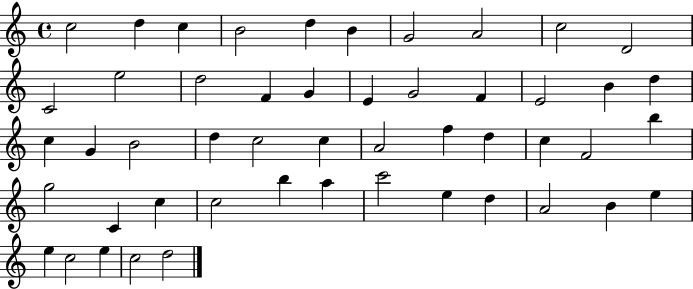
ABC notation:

X:1
T:
M:C
L:1/8
K:C
c4 d2 c2 | B4 d2 B2 | G4 A4 | c4 D4 |
C4 e4 | d4 F2 G2 | E2 G4 F2 | E4 B2 d2 |
c2 G2 B4 | d2 c4 c2 | A4 f2 d2 | c2 F4 b2 |
g4 C2 c2 | c4 b2 a2 | c'4 e2 d2 | A4 B2 e2 |
e2 c4 e2 | c4 d4 |]